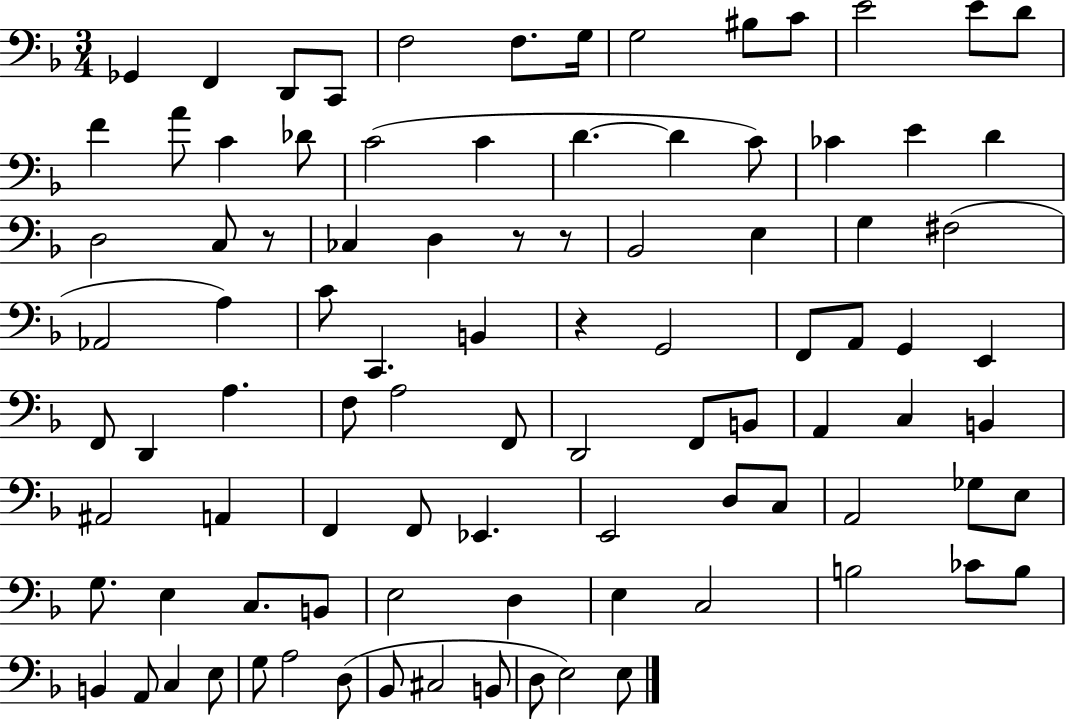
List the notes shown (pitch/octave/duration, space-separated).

Gb2/q F2/q D2/e C2/e F3/h F3/e. G3/s G3/h B#3/e C4/e E4/h E4/e D4/e F4/q A4/e C4/q Db4/e C4/h C4/q D4/q. D4/q C4/e Cb4/q E4/q D4/q D3/h C3/e R/e Cb3/q D3/q R/e R/e Bb2/h E3/q G3/q F#3/h Ab2/h A3/q C4/e C2/q. B2/q R/q G2/h F2/e A2/e G2/q E2/q F2/e D2/q A3/q. F3/e A3/h F2/e D2/h F2/e B2/e A2/q C3/q B2/q A#2/h A2/q F2/q F2/e Eb2/q. E2/h D3/e C3/e A2/h Gb3/e E3/e G3/e. E3/q C3/e. B2/e E3/h D3/q E3/q C3/h B3/h Cb4/e B3/e B2/q A2/e C3/q E3/e G3/e A3/h D3/e Bb2/e C#3/h B2/e D3/e E3/h E3/e